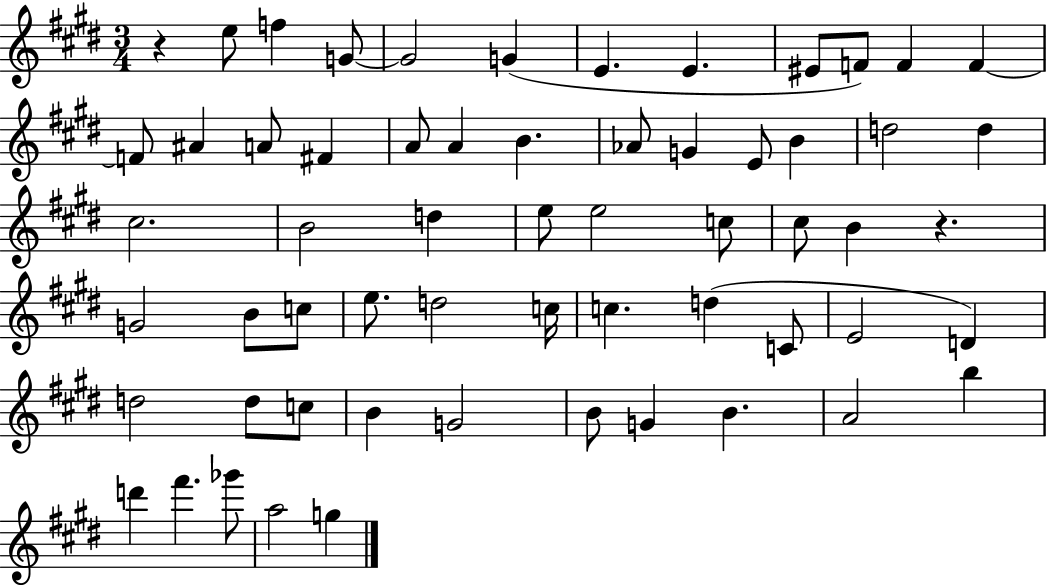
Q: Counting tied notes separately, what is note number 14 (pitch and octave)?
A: A4